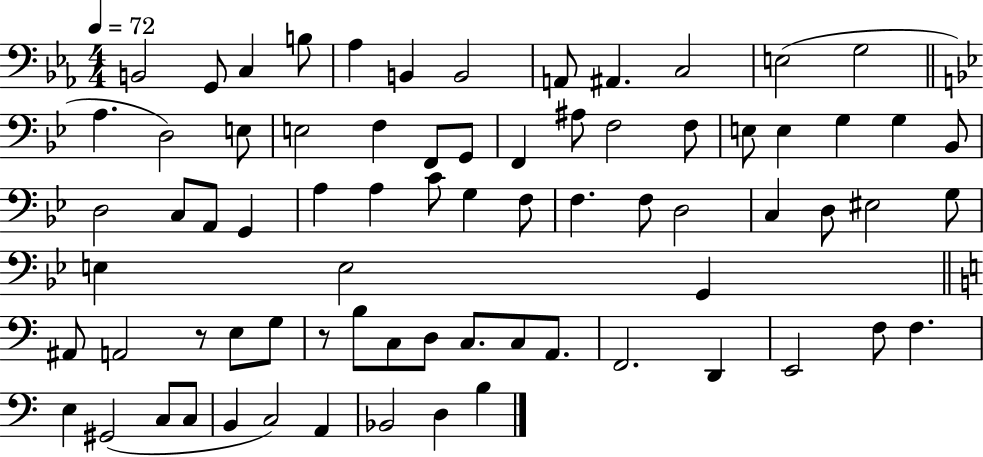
B2/h G2/e C3/q B3/e Ab3/q B2/q B2/h A2/e A#2/q. C3/h E3/h G3/h A3/q. D3/h E3/e E3/h F3/q F2/e G2/e F2/q A#3/e F3/h F3/e E3/e E3/q G3/q G3/q Bb2/e D3/h C3/e A2/e G2/q A3/q A3/q C4/e G3/q F3/e F3/q. F3/e D3/h C3/q D3/e E#3/h G3/e E3/q E3/h G2/q A#2/e A2/h R/e E3/e G3/e R/e B3/e C3/e D3/e C3/e. C3/e A2/e. F2/h. D2/q E2/h F3/e F3/q. E3/q G#2/h C3/e C3/e B2/q C3/h A2/q Bb2/h D3/q B3/q